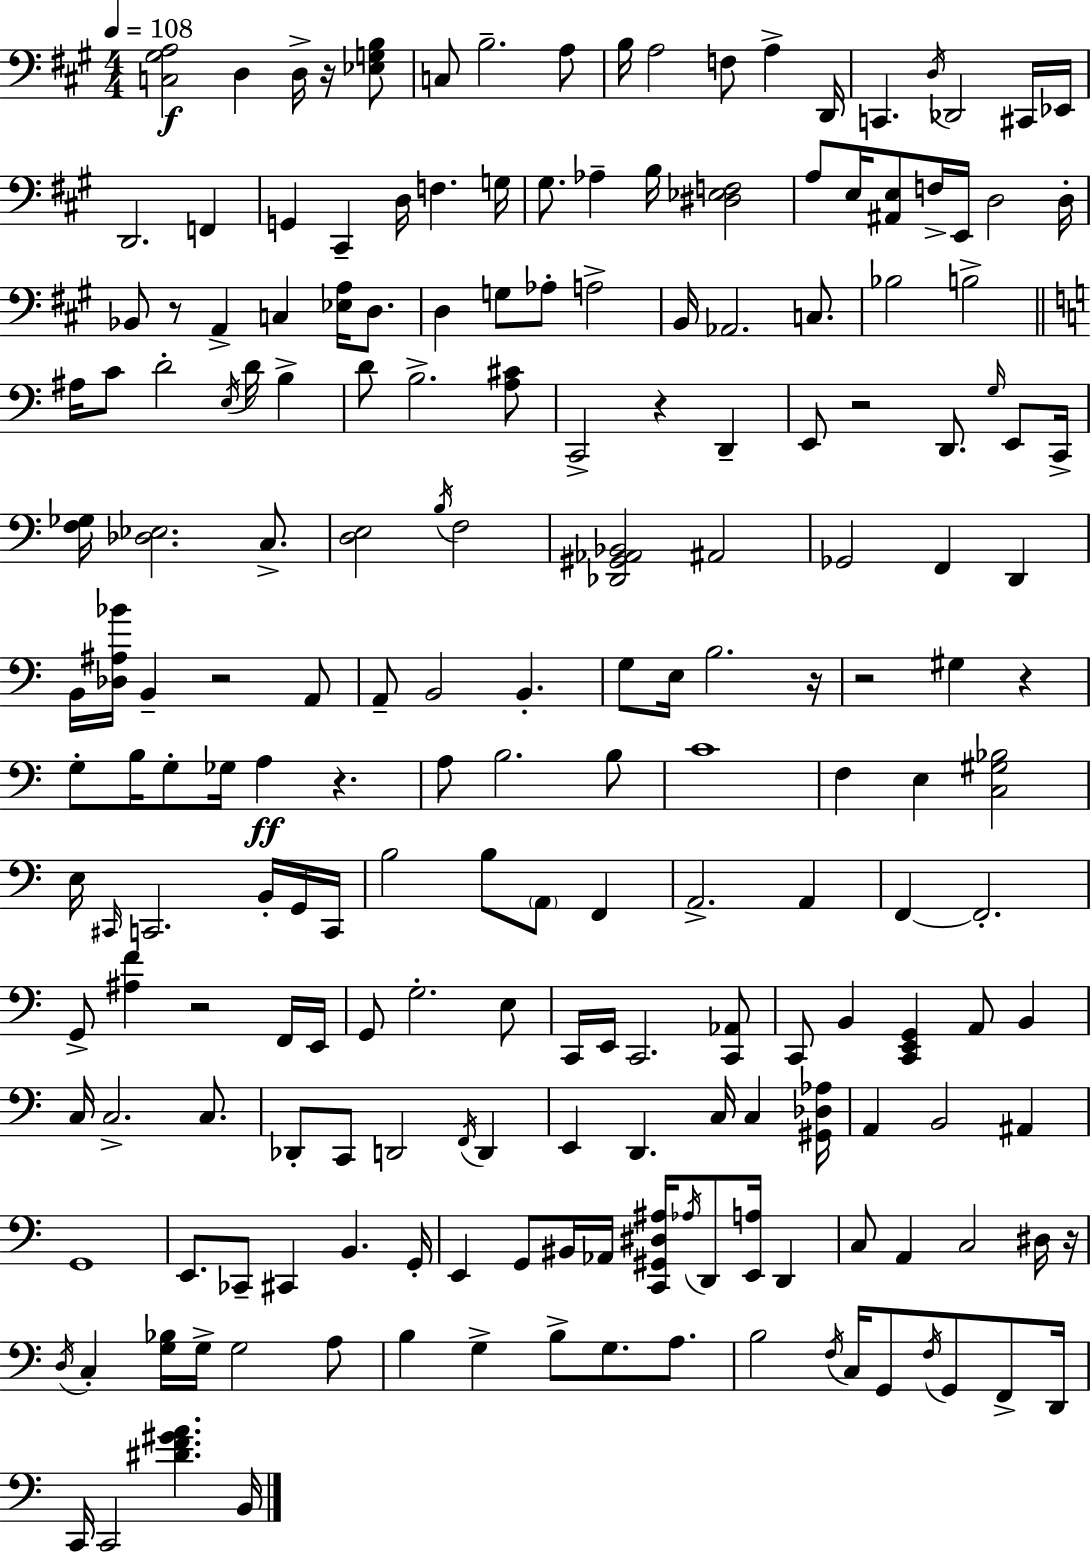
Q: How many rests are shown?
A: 11